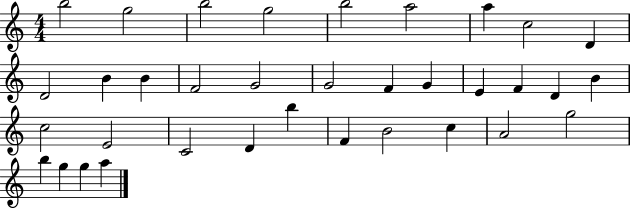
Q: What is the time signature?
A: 4/4